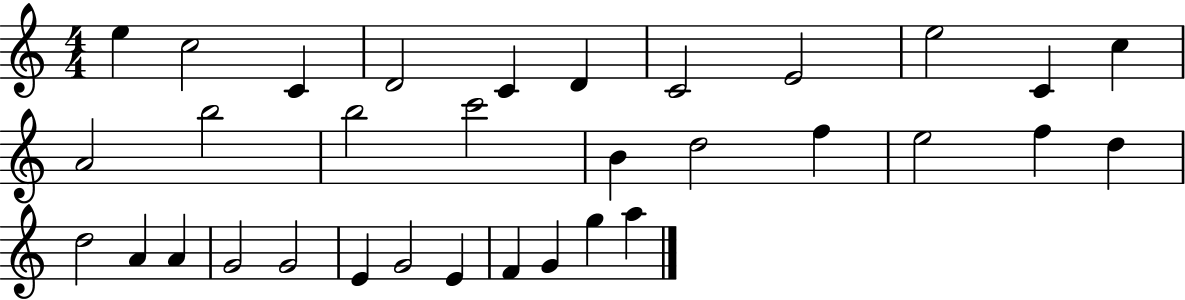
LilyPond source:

{
  \clef treble
  \numericTimeSignature
  \time 4/4
  \key c \major
  e''4 c''2 c'4 | d'2 c'4 d'4 | c'2 e'2 | e''2 c'4 c''4 | \break a'2 b''2 | b''2 c'''2 | b'4 d''2 f''4 | e''2 f''4 d''4 | \break d''2 a'4 a'4 | g'2 g'2 | e'4 g'2 e'4 | f'4 g'4 g''4 a''4 | \break \bar "|."
}